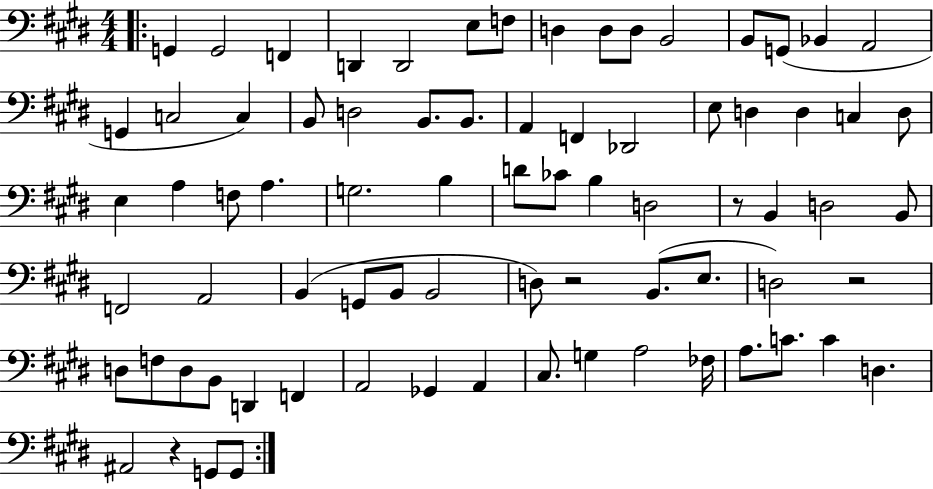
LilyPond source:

{
  \clef bass
  \numericTimeSignature
  \time 4/4
  \key e \major
  \repeat volta 2 { \bar ".|:" g,4 g,2 f,4 | d,4 d,2 e8 f8 | d4 d8 d8 b,2 | b,8 g,8( bes,4 a,2 | \break g,4 c2 c4) | b,8 d2 b,8. b,8. | a,4 f,4 des,2 | e8 d4 d4 c4 d8 | \break e4 a4 f8 a4. | g2. b4 | d'8 ces'8 b4 d2 | r8 b,4 d2 b,8 | \break f,2 a,2 | b,4( g,8 b,8 b,2 | d8) r2 b,8.( e8. | d2) r2 | \break d8 f8 d8 b,8 d,4 f,4 | a,2 ges,4 a,4 | cis8. g4 a2 fes16 | a8. c'8. c'4 d4. | \break ais,2 r4 g,8 g,8 | }
}